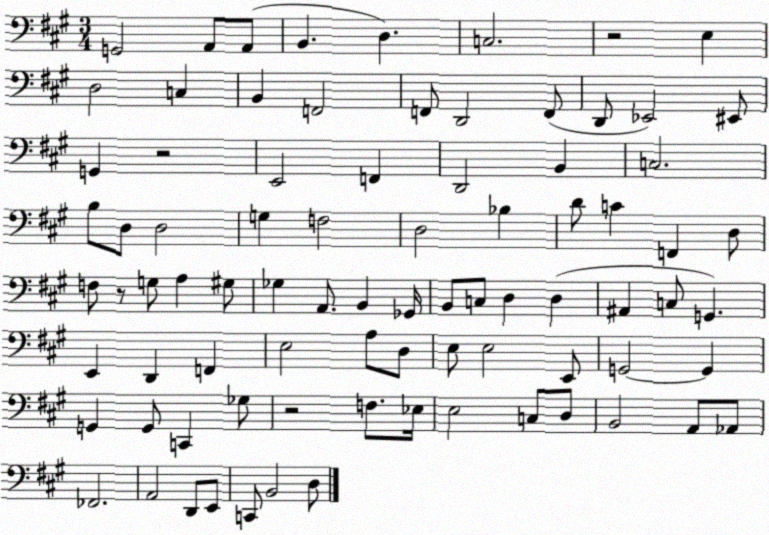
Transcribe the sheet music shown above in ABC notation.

X:1
T:
M:3/4
L:1/8
K:A clef=bass
=G,,4 A,, (A,, | B,,3 D,3) | =C,6 | z4 E,2 |
D,4 =C,2 | B,,2 =F,,4 | =F,, D,,4 (=F,, | D,, _E,,4) ^E,, |
=G,,2 z4 | E,,4 =F,,2 | D,,4 B,,2 | =C,6 |
B, D, D,4 | =G,2 =F,4 | D,4 _B,2 | D =C2 =F,,2 D, |
=F, z =G, A,2 ^G, | _G,2 A,,3/2 B,,2 _G,,/2 | B,, =C, D,2 (D,2 | ^A,,2 =C, =G,,3) |
E,,2 D,,2 =F,,2 | E,4 A, D, | E, E,4 E,, | =G,,4- =G,,2 |
=G,,2 =G,, =C,,2 _G, | z4 =F,3/2 _E,/2 | E,4 =C, D, | B,,4 A,, _A,, |
_F,,6 | A,,4 D,, E,, | =C,, B,,4 D, |]